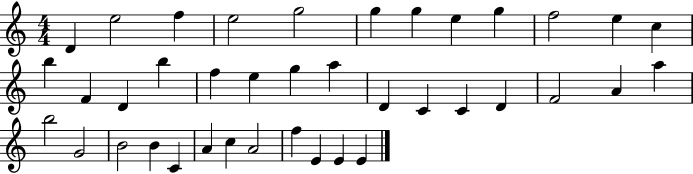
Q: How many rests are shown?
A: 0